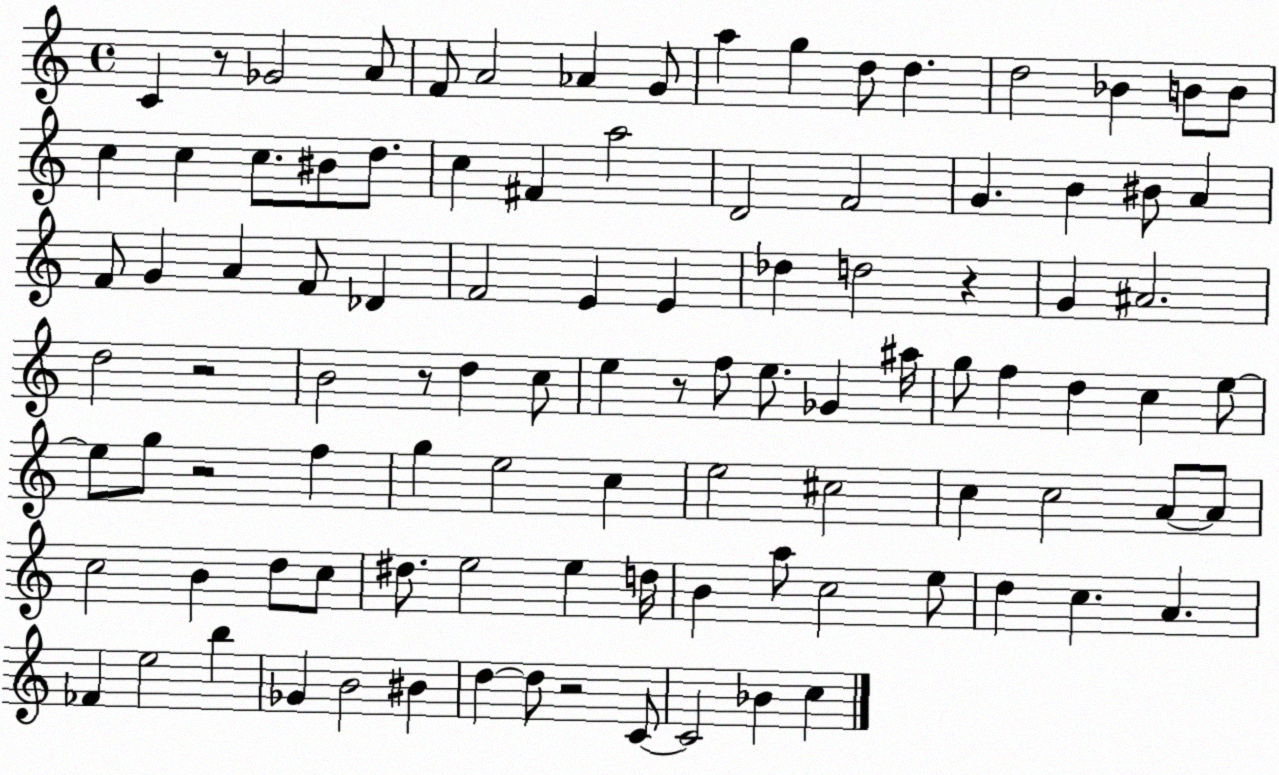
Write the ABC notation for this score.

X:1
T:
M:C
L:1/8
K:C
C2 z _G4 A | F A4 _A2 G | a2 g2 d d3 | d4 _B2 =B =B |
c2 c2 c3/2 ^B d3/2 | c2 ^F2 a4 | D4 F4 | G3 B2 ^B A2 |
F G2 A2 F _D2 | F4 E2 E2 | _d2 =d4 z2 | G2 ^A6 |
d4 z4 | B4 z d2 c | e2 z f e3/2 _G2 ^a/2 | g f2 d2 c2 e- |
e g z4 f2 | g2 e4 c2 | e4 ^c4 | c2 c4 A- A |
c4 B2 d c | ^d3/2 e4 e2 =d/2 | B2 a c4 e | d2 c3 A3 |
_F2 e4 b2 | _G2 B4 ^B2 | d2- d z4 C- | C4 _B2 c2 |]